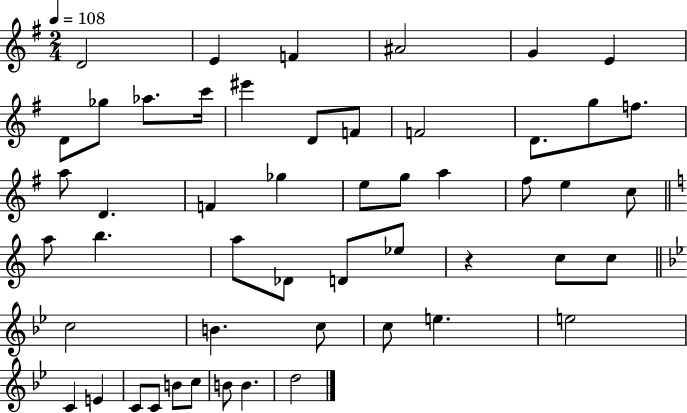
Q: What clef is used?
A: treble